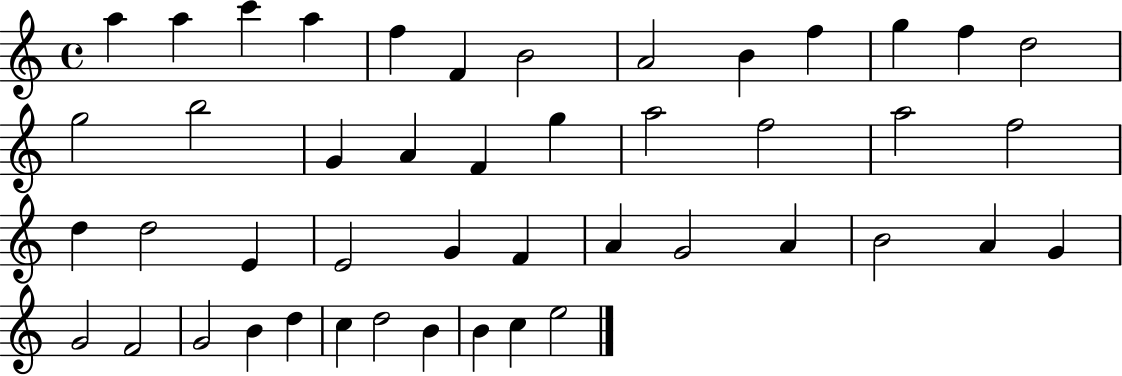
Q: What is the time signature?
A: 4/4